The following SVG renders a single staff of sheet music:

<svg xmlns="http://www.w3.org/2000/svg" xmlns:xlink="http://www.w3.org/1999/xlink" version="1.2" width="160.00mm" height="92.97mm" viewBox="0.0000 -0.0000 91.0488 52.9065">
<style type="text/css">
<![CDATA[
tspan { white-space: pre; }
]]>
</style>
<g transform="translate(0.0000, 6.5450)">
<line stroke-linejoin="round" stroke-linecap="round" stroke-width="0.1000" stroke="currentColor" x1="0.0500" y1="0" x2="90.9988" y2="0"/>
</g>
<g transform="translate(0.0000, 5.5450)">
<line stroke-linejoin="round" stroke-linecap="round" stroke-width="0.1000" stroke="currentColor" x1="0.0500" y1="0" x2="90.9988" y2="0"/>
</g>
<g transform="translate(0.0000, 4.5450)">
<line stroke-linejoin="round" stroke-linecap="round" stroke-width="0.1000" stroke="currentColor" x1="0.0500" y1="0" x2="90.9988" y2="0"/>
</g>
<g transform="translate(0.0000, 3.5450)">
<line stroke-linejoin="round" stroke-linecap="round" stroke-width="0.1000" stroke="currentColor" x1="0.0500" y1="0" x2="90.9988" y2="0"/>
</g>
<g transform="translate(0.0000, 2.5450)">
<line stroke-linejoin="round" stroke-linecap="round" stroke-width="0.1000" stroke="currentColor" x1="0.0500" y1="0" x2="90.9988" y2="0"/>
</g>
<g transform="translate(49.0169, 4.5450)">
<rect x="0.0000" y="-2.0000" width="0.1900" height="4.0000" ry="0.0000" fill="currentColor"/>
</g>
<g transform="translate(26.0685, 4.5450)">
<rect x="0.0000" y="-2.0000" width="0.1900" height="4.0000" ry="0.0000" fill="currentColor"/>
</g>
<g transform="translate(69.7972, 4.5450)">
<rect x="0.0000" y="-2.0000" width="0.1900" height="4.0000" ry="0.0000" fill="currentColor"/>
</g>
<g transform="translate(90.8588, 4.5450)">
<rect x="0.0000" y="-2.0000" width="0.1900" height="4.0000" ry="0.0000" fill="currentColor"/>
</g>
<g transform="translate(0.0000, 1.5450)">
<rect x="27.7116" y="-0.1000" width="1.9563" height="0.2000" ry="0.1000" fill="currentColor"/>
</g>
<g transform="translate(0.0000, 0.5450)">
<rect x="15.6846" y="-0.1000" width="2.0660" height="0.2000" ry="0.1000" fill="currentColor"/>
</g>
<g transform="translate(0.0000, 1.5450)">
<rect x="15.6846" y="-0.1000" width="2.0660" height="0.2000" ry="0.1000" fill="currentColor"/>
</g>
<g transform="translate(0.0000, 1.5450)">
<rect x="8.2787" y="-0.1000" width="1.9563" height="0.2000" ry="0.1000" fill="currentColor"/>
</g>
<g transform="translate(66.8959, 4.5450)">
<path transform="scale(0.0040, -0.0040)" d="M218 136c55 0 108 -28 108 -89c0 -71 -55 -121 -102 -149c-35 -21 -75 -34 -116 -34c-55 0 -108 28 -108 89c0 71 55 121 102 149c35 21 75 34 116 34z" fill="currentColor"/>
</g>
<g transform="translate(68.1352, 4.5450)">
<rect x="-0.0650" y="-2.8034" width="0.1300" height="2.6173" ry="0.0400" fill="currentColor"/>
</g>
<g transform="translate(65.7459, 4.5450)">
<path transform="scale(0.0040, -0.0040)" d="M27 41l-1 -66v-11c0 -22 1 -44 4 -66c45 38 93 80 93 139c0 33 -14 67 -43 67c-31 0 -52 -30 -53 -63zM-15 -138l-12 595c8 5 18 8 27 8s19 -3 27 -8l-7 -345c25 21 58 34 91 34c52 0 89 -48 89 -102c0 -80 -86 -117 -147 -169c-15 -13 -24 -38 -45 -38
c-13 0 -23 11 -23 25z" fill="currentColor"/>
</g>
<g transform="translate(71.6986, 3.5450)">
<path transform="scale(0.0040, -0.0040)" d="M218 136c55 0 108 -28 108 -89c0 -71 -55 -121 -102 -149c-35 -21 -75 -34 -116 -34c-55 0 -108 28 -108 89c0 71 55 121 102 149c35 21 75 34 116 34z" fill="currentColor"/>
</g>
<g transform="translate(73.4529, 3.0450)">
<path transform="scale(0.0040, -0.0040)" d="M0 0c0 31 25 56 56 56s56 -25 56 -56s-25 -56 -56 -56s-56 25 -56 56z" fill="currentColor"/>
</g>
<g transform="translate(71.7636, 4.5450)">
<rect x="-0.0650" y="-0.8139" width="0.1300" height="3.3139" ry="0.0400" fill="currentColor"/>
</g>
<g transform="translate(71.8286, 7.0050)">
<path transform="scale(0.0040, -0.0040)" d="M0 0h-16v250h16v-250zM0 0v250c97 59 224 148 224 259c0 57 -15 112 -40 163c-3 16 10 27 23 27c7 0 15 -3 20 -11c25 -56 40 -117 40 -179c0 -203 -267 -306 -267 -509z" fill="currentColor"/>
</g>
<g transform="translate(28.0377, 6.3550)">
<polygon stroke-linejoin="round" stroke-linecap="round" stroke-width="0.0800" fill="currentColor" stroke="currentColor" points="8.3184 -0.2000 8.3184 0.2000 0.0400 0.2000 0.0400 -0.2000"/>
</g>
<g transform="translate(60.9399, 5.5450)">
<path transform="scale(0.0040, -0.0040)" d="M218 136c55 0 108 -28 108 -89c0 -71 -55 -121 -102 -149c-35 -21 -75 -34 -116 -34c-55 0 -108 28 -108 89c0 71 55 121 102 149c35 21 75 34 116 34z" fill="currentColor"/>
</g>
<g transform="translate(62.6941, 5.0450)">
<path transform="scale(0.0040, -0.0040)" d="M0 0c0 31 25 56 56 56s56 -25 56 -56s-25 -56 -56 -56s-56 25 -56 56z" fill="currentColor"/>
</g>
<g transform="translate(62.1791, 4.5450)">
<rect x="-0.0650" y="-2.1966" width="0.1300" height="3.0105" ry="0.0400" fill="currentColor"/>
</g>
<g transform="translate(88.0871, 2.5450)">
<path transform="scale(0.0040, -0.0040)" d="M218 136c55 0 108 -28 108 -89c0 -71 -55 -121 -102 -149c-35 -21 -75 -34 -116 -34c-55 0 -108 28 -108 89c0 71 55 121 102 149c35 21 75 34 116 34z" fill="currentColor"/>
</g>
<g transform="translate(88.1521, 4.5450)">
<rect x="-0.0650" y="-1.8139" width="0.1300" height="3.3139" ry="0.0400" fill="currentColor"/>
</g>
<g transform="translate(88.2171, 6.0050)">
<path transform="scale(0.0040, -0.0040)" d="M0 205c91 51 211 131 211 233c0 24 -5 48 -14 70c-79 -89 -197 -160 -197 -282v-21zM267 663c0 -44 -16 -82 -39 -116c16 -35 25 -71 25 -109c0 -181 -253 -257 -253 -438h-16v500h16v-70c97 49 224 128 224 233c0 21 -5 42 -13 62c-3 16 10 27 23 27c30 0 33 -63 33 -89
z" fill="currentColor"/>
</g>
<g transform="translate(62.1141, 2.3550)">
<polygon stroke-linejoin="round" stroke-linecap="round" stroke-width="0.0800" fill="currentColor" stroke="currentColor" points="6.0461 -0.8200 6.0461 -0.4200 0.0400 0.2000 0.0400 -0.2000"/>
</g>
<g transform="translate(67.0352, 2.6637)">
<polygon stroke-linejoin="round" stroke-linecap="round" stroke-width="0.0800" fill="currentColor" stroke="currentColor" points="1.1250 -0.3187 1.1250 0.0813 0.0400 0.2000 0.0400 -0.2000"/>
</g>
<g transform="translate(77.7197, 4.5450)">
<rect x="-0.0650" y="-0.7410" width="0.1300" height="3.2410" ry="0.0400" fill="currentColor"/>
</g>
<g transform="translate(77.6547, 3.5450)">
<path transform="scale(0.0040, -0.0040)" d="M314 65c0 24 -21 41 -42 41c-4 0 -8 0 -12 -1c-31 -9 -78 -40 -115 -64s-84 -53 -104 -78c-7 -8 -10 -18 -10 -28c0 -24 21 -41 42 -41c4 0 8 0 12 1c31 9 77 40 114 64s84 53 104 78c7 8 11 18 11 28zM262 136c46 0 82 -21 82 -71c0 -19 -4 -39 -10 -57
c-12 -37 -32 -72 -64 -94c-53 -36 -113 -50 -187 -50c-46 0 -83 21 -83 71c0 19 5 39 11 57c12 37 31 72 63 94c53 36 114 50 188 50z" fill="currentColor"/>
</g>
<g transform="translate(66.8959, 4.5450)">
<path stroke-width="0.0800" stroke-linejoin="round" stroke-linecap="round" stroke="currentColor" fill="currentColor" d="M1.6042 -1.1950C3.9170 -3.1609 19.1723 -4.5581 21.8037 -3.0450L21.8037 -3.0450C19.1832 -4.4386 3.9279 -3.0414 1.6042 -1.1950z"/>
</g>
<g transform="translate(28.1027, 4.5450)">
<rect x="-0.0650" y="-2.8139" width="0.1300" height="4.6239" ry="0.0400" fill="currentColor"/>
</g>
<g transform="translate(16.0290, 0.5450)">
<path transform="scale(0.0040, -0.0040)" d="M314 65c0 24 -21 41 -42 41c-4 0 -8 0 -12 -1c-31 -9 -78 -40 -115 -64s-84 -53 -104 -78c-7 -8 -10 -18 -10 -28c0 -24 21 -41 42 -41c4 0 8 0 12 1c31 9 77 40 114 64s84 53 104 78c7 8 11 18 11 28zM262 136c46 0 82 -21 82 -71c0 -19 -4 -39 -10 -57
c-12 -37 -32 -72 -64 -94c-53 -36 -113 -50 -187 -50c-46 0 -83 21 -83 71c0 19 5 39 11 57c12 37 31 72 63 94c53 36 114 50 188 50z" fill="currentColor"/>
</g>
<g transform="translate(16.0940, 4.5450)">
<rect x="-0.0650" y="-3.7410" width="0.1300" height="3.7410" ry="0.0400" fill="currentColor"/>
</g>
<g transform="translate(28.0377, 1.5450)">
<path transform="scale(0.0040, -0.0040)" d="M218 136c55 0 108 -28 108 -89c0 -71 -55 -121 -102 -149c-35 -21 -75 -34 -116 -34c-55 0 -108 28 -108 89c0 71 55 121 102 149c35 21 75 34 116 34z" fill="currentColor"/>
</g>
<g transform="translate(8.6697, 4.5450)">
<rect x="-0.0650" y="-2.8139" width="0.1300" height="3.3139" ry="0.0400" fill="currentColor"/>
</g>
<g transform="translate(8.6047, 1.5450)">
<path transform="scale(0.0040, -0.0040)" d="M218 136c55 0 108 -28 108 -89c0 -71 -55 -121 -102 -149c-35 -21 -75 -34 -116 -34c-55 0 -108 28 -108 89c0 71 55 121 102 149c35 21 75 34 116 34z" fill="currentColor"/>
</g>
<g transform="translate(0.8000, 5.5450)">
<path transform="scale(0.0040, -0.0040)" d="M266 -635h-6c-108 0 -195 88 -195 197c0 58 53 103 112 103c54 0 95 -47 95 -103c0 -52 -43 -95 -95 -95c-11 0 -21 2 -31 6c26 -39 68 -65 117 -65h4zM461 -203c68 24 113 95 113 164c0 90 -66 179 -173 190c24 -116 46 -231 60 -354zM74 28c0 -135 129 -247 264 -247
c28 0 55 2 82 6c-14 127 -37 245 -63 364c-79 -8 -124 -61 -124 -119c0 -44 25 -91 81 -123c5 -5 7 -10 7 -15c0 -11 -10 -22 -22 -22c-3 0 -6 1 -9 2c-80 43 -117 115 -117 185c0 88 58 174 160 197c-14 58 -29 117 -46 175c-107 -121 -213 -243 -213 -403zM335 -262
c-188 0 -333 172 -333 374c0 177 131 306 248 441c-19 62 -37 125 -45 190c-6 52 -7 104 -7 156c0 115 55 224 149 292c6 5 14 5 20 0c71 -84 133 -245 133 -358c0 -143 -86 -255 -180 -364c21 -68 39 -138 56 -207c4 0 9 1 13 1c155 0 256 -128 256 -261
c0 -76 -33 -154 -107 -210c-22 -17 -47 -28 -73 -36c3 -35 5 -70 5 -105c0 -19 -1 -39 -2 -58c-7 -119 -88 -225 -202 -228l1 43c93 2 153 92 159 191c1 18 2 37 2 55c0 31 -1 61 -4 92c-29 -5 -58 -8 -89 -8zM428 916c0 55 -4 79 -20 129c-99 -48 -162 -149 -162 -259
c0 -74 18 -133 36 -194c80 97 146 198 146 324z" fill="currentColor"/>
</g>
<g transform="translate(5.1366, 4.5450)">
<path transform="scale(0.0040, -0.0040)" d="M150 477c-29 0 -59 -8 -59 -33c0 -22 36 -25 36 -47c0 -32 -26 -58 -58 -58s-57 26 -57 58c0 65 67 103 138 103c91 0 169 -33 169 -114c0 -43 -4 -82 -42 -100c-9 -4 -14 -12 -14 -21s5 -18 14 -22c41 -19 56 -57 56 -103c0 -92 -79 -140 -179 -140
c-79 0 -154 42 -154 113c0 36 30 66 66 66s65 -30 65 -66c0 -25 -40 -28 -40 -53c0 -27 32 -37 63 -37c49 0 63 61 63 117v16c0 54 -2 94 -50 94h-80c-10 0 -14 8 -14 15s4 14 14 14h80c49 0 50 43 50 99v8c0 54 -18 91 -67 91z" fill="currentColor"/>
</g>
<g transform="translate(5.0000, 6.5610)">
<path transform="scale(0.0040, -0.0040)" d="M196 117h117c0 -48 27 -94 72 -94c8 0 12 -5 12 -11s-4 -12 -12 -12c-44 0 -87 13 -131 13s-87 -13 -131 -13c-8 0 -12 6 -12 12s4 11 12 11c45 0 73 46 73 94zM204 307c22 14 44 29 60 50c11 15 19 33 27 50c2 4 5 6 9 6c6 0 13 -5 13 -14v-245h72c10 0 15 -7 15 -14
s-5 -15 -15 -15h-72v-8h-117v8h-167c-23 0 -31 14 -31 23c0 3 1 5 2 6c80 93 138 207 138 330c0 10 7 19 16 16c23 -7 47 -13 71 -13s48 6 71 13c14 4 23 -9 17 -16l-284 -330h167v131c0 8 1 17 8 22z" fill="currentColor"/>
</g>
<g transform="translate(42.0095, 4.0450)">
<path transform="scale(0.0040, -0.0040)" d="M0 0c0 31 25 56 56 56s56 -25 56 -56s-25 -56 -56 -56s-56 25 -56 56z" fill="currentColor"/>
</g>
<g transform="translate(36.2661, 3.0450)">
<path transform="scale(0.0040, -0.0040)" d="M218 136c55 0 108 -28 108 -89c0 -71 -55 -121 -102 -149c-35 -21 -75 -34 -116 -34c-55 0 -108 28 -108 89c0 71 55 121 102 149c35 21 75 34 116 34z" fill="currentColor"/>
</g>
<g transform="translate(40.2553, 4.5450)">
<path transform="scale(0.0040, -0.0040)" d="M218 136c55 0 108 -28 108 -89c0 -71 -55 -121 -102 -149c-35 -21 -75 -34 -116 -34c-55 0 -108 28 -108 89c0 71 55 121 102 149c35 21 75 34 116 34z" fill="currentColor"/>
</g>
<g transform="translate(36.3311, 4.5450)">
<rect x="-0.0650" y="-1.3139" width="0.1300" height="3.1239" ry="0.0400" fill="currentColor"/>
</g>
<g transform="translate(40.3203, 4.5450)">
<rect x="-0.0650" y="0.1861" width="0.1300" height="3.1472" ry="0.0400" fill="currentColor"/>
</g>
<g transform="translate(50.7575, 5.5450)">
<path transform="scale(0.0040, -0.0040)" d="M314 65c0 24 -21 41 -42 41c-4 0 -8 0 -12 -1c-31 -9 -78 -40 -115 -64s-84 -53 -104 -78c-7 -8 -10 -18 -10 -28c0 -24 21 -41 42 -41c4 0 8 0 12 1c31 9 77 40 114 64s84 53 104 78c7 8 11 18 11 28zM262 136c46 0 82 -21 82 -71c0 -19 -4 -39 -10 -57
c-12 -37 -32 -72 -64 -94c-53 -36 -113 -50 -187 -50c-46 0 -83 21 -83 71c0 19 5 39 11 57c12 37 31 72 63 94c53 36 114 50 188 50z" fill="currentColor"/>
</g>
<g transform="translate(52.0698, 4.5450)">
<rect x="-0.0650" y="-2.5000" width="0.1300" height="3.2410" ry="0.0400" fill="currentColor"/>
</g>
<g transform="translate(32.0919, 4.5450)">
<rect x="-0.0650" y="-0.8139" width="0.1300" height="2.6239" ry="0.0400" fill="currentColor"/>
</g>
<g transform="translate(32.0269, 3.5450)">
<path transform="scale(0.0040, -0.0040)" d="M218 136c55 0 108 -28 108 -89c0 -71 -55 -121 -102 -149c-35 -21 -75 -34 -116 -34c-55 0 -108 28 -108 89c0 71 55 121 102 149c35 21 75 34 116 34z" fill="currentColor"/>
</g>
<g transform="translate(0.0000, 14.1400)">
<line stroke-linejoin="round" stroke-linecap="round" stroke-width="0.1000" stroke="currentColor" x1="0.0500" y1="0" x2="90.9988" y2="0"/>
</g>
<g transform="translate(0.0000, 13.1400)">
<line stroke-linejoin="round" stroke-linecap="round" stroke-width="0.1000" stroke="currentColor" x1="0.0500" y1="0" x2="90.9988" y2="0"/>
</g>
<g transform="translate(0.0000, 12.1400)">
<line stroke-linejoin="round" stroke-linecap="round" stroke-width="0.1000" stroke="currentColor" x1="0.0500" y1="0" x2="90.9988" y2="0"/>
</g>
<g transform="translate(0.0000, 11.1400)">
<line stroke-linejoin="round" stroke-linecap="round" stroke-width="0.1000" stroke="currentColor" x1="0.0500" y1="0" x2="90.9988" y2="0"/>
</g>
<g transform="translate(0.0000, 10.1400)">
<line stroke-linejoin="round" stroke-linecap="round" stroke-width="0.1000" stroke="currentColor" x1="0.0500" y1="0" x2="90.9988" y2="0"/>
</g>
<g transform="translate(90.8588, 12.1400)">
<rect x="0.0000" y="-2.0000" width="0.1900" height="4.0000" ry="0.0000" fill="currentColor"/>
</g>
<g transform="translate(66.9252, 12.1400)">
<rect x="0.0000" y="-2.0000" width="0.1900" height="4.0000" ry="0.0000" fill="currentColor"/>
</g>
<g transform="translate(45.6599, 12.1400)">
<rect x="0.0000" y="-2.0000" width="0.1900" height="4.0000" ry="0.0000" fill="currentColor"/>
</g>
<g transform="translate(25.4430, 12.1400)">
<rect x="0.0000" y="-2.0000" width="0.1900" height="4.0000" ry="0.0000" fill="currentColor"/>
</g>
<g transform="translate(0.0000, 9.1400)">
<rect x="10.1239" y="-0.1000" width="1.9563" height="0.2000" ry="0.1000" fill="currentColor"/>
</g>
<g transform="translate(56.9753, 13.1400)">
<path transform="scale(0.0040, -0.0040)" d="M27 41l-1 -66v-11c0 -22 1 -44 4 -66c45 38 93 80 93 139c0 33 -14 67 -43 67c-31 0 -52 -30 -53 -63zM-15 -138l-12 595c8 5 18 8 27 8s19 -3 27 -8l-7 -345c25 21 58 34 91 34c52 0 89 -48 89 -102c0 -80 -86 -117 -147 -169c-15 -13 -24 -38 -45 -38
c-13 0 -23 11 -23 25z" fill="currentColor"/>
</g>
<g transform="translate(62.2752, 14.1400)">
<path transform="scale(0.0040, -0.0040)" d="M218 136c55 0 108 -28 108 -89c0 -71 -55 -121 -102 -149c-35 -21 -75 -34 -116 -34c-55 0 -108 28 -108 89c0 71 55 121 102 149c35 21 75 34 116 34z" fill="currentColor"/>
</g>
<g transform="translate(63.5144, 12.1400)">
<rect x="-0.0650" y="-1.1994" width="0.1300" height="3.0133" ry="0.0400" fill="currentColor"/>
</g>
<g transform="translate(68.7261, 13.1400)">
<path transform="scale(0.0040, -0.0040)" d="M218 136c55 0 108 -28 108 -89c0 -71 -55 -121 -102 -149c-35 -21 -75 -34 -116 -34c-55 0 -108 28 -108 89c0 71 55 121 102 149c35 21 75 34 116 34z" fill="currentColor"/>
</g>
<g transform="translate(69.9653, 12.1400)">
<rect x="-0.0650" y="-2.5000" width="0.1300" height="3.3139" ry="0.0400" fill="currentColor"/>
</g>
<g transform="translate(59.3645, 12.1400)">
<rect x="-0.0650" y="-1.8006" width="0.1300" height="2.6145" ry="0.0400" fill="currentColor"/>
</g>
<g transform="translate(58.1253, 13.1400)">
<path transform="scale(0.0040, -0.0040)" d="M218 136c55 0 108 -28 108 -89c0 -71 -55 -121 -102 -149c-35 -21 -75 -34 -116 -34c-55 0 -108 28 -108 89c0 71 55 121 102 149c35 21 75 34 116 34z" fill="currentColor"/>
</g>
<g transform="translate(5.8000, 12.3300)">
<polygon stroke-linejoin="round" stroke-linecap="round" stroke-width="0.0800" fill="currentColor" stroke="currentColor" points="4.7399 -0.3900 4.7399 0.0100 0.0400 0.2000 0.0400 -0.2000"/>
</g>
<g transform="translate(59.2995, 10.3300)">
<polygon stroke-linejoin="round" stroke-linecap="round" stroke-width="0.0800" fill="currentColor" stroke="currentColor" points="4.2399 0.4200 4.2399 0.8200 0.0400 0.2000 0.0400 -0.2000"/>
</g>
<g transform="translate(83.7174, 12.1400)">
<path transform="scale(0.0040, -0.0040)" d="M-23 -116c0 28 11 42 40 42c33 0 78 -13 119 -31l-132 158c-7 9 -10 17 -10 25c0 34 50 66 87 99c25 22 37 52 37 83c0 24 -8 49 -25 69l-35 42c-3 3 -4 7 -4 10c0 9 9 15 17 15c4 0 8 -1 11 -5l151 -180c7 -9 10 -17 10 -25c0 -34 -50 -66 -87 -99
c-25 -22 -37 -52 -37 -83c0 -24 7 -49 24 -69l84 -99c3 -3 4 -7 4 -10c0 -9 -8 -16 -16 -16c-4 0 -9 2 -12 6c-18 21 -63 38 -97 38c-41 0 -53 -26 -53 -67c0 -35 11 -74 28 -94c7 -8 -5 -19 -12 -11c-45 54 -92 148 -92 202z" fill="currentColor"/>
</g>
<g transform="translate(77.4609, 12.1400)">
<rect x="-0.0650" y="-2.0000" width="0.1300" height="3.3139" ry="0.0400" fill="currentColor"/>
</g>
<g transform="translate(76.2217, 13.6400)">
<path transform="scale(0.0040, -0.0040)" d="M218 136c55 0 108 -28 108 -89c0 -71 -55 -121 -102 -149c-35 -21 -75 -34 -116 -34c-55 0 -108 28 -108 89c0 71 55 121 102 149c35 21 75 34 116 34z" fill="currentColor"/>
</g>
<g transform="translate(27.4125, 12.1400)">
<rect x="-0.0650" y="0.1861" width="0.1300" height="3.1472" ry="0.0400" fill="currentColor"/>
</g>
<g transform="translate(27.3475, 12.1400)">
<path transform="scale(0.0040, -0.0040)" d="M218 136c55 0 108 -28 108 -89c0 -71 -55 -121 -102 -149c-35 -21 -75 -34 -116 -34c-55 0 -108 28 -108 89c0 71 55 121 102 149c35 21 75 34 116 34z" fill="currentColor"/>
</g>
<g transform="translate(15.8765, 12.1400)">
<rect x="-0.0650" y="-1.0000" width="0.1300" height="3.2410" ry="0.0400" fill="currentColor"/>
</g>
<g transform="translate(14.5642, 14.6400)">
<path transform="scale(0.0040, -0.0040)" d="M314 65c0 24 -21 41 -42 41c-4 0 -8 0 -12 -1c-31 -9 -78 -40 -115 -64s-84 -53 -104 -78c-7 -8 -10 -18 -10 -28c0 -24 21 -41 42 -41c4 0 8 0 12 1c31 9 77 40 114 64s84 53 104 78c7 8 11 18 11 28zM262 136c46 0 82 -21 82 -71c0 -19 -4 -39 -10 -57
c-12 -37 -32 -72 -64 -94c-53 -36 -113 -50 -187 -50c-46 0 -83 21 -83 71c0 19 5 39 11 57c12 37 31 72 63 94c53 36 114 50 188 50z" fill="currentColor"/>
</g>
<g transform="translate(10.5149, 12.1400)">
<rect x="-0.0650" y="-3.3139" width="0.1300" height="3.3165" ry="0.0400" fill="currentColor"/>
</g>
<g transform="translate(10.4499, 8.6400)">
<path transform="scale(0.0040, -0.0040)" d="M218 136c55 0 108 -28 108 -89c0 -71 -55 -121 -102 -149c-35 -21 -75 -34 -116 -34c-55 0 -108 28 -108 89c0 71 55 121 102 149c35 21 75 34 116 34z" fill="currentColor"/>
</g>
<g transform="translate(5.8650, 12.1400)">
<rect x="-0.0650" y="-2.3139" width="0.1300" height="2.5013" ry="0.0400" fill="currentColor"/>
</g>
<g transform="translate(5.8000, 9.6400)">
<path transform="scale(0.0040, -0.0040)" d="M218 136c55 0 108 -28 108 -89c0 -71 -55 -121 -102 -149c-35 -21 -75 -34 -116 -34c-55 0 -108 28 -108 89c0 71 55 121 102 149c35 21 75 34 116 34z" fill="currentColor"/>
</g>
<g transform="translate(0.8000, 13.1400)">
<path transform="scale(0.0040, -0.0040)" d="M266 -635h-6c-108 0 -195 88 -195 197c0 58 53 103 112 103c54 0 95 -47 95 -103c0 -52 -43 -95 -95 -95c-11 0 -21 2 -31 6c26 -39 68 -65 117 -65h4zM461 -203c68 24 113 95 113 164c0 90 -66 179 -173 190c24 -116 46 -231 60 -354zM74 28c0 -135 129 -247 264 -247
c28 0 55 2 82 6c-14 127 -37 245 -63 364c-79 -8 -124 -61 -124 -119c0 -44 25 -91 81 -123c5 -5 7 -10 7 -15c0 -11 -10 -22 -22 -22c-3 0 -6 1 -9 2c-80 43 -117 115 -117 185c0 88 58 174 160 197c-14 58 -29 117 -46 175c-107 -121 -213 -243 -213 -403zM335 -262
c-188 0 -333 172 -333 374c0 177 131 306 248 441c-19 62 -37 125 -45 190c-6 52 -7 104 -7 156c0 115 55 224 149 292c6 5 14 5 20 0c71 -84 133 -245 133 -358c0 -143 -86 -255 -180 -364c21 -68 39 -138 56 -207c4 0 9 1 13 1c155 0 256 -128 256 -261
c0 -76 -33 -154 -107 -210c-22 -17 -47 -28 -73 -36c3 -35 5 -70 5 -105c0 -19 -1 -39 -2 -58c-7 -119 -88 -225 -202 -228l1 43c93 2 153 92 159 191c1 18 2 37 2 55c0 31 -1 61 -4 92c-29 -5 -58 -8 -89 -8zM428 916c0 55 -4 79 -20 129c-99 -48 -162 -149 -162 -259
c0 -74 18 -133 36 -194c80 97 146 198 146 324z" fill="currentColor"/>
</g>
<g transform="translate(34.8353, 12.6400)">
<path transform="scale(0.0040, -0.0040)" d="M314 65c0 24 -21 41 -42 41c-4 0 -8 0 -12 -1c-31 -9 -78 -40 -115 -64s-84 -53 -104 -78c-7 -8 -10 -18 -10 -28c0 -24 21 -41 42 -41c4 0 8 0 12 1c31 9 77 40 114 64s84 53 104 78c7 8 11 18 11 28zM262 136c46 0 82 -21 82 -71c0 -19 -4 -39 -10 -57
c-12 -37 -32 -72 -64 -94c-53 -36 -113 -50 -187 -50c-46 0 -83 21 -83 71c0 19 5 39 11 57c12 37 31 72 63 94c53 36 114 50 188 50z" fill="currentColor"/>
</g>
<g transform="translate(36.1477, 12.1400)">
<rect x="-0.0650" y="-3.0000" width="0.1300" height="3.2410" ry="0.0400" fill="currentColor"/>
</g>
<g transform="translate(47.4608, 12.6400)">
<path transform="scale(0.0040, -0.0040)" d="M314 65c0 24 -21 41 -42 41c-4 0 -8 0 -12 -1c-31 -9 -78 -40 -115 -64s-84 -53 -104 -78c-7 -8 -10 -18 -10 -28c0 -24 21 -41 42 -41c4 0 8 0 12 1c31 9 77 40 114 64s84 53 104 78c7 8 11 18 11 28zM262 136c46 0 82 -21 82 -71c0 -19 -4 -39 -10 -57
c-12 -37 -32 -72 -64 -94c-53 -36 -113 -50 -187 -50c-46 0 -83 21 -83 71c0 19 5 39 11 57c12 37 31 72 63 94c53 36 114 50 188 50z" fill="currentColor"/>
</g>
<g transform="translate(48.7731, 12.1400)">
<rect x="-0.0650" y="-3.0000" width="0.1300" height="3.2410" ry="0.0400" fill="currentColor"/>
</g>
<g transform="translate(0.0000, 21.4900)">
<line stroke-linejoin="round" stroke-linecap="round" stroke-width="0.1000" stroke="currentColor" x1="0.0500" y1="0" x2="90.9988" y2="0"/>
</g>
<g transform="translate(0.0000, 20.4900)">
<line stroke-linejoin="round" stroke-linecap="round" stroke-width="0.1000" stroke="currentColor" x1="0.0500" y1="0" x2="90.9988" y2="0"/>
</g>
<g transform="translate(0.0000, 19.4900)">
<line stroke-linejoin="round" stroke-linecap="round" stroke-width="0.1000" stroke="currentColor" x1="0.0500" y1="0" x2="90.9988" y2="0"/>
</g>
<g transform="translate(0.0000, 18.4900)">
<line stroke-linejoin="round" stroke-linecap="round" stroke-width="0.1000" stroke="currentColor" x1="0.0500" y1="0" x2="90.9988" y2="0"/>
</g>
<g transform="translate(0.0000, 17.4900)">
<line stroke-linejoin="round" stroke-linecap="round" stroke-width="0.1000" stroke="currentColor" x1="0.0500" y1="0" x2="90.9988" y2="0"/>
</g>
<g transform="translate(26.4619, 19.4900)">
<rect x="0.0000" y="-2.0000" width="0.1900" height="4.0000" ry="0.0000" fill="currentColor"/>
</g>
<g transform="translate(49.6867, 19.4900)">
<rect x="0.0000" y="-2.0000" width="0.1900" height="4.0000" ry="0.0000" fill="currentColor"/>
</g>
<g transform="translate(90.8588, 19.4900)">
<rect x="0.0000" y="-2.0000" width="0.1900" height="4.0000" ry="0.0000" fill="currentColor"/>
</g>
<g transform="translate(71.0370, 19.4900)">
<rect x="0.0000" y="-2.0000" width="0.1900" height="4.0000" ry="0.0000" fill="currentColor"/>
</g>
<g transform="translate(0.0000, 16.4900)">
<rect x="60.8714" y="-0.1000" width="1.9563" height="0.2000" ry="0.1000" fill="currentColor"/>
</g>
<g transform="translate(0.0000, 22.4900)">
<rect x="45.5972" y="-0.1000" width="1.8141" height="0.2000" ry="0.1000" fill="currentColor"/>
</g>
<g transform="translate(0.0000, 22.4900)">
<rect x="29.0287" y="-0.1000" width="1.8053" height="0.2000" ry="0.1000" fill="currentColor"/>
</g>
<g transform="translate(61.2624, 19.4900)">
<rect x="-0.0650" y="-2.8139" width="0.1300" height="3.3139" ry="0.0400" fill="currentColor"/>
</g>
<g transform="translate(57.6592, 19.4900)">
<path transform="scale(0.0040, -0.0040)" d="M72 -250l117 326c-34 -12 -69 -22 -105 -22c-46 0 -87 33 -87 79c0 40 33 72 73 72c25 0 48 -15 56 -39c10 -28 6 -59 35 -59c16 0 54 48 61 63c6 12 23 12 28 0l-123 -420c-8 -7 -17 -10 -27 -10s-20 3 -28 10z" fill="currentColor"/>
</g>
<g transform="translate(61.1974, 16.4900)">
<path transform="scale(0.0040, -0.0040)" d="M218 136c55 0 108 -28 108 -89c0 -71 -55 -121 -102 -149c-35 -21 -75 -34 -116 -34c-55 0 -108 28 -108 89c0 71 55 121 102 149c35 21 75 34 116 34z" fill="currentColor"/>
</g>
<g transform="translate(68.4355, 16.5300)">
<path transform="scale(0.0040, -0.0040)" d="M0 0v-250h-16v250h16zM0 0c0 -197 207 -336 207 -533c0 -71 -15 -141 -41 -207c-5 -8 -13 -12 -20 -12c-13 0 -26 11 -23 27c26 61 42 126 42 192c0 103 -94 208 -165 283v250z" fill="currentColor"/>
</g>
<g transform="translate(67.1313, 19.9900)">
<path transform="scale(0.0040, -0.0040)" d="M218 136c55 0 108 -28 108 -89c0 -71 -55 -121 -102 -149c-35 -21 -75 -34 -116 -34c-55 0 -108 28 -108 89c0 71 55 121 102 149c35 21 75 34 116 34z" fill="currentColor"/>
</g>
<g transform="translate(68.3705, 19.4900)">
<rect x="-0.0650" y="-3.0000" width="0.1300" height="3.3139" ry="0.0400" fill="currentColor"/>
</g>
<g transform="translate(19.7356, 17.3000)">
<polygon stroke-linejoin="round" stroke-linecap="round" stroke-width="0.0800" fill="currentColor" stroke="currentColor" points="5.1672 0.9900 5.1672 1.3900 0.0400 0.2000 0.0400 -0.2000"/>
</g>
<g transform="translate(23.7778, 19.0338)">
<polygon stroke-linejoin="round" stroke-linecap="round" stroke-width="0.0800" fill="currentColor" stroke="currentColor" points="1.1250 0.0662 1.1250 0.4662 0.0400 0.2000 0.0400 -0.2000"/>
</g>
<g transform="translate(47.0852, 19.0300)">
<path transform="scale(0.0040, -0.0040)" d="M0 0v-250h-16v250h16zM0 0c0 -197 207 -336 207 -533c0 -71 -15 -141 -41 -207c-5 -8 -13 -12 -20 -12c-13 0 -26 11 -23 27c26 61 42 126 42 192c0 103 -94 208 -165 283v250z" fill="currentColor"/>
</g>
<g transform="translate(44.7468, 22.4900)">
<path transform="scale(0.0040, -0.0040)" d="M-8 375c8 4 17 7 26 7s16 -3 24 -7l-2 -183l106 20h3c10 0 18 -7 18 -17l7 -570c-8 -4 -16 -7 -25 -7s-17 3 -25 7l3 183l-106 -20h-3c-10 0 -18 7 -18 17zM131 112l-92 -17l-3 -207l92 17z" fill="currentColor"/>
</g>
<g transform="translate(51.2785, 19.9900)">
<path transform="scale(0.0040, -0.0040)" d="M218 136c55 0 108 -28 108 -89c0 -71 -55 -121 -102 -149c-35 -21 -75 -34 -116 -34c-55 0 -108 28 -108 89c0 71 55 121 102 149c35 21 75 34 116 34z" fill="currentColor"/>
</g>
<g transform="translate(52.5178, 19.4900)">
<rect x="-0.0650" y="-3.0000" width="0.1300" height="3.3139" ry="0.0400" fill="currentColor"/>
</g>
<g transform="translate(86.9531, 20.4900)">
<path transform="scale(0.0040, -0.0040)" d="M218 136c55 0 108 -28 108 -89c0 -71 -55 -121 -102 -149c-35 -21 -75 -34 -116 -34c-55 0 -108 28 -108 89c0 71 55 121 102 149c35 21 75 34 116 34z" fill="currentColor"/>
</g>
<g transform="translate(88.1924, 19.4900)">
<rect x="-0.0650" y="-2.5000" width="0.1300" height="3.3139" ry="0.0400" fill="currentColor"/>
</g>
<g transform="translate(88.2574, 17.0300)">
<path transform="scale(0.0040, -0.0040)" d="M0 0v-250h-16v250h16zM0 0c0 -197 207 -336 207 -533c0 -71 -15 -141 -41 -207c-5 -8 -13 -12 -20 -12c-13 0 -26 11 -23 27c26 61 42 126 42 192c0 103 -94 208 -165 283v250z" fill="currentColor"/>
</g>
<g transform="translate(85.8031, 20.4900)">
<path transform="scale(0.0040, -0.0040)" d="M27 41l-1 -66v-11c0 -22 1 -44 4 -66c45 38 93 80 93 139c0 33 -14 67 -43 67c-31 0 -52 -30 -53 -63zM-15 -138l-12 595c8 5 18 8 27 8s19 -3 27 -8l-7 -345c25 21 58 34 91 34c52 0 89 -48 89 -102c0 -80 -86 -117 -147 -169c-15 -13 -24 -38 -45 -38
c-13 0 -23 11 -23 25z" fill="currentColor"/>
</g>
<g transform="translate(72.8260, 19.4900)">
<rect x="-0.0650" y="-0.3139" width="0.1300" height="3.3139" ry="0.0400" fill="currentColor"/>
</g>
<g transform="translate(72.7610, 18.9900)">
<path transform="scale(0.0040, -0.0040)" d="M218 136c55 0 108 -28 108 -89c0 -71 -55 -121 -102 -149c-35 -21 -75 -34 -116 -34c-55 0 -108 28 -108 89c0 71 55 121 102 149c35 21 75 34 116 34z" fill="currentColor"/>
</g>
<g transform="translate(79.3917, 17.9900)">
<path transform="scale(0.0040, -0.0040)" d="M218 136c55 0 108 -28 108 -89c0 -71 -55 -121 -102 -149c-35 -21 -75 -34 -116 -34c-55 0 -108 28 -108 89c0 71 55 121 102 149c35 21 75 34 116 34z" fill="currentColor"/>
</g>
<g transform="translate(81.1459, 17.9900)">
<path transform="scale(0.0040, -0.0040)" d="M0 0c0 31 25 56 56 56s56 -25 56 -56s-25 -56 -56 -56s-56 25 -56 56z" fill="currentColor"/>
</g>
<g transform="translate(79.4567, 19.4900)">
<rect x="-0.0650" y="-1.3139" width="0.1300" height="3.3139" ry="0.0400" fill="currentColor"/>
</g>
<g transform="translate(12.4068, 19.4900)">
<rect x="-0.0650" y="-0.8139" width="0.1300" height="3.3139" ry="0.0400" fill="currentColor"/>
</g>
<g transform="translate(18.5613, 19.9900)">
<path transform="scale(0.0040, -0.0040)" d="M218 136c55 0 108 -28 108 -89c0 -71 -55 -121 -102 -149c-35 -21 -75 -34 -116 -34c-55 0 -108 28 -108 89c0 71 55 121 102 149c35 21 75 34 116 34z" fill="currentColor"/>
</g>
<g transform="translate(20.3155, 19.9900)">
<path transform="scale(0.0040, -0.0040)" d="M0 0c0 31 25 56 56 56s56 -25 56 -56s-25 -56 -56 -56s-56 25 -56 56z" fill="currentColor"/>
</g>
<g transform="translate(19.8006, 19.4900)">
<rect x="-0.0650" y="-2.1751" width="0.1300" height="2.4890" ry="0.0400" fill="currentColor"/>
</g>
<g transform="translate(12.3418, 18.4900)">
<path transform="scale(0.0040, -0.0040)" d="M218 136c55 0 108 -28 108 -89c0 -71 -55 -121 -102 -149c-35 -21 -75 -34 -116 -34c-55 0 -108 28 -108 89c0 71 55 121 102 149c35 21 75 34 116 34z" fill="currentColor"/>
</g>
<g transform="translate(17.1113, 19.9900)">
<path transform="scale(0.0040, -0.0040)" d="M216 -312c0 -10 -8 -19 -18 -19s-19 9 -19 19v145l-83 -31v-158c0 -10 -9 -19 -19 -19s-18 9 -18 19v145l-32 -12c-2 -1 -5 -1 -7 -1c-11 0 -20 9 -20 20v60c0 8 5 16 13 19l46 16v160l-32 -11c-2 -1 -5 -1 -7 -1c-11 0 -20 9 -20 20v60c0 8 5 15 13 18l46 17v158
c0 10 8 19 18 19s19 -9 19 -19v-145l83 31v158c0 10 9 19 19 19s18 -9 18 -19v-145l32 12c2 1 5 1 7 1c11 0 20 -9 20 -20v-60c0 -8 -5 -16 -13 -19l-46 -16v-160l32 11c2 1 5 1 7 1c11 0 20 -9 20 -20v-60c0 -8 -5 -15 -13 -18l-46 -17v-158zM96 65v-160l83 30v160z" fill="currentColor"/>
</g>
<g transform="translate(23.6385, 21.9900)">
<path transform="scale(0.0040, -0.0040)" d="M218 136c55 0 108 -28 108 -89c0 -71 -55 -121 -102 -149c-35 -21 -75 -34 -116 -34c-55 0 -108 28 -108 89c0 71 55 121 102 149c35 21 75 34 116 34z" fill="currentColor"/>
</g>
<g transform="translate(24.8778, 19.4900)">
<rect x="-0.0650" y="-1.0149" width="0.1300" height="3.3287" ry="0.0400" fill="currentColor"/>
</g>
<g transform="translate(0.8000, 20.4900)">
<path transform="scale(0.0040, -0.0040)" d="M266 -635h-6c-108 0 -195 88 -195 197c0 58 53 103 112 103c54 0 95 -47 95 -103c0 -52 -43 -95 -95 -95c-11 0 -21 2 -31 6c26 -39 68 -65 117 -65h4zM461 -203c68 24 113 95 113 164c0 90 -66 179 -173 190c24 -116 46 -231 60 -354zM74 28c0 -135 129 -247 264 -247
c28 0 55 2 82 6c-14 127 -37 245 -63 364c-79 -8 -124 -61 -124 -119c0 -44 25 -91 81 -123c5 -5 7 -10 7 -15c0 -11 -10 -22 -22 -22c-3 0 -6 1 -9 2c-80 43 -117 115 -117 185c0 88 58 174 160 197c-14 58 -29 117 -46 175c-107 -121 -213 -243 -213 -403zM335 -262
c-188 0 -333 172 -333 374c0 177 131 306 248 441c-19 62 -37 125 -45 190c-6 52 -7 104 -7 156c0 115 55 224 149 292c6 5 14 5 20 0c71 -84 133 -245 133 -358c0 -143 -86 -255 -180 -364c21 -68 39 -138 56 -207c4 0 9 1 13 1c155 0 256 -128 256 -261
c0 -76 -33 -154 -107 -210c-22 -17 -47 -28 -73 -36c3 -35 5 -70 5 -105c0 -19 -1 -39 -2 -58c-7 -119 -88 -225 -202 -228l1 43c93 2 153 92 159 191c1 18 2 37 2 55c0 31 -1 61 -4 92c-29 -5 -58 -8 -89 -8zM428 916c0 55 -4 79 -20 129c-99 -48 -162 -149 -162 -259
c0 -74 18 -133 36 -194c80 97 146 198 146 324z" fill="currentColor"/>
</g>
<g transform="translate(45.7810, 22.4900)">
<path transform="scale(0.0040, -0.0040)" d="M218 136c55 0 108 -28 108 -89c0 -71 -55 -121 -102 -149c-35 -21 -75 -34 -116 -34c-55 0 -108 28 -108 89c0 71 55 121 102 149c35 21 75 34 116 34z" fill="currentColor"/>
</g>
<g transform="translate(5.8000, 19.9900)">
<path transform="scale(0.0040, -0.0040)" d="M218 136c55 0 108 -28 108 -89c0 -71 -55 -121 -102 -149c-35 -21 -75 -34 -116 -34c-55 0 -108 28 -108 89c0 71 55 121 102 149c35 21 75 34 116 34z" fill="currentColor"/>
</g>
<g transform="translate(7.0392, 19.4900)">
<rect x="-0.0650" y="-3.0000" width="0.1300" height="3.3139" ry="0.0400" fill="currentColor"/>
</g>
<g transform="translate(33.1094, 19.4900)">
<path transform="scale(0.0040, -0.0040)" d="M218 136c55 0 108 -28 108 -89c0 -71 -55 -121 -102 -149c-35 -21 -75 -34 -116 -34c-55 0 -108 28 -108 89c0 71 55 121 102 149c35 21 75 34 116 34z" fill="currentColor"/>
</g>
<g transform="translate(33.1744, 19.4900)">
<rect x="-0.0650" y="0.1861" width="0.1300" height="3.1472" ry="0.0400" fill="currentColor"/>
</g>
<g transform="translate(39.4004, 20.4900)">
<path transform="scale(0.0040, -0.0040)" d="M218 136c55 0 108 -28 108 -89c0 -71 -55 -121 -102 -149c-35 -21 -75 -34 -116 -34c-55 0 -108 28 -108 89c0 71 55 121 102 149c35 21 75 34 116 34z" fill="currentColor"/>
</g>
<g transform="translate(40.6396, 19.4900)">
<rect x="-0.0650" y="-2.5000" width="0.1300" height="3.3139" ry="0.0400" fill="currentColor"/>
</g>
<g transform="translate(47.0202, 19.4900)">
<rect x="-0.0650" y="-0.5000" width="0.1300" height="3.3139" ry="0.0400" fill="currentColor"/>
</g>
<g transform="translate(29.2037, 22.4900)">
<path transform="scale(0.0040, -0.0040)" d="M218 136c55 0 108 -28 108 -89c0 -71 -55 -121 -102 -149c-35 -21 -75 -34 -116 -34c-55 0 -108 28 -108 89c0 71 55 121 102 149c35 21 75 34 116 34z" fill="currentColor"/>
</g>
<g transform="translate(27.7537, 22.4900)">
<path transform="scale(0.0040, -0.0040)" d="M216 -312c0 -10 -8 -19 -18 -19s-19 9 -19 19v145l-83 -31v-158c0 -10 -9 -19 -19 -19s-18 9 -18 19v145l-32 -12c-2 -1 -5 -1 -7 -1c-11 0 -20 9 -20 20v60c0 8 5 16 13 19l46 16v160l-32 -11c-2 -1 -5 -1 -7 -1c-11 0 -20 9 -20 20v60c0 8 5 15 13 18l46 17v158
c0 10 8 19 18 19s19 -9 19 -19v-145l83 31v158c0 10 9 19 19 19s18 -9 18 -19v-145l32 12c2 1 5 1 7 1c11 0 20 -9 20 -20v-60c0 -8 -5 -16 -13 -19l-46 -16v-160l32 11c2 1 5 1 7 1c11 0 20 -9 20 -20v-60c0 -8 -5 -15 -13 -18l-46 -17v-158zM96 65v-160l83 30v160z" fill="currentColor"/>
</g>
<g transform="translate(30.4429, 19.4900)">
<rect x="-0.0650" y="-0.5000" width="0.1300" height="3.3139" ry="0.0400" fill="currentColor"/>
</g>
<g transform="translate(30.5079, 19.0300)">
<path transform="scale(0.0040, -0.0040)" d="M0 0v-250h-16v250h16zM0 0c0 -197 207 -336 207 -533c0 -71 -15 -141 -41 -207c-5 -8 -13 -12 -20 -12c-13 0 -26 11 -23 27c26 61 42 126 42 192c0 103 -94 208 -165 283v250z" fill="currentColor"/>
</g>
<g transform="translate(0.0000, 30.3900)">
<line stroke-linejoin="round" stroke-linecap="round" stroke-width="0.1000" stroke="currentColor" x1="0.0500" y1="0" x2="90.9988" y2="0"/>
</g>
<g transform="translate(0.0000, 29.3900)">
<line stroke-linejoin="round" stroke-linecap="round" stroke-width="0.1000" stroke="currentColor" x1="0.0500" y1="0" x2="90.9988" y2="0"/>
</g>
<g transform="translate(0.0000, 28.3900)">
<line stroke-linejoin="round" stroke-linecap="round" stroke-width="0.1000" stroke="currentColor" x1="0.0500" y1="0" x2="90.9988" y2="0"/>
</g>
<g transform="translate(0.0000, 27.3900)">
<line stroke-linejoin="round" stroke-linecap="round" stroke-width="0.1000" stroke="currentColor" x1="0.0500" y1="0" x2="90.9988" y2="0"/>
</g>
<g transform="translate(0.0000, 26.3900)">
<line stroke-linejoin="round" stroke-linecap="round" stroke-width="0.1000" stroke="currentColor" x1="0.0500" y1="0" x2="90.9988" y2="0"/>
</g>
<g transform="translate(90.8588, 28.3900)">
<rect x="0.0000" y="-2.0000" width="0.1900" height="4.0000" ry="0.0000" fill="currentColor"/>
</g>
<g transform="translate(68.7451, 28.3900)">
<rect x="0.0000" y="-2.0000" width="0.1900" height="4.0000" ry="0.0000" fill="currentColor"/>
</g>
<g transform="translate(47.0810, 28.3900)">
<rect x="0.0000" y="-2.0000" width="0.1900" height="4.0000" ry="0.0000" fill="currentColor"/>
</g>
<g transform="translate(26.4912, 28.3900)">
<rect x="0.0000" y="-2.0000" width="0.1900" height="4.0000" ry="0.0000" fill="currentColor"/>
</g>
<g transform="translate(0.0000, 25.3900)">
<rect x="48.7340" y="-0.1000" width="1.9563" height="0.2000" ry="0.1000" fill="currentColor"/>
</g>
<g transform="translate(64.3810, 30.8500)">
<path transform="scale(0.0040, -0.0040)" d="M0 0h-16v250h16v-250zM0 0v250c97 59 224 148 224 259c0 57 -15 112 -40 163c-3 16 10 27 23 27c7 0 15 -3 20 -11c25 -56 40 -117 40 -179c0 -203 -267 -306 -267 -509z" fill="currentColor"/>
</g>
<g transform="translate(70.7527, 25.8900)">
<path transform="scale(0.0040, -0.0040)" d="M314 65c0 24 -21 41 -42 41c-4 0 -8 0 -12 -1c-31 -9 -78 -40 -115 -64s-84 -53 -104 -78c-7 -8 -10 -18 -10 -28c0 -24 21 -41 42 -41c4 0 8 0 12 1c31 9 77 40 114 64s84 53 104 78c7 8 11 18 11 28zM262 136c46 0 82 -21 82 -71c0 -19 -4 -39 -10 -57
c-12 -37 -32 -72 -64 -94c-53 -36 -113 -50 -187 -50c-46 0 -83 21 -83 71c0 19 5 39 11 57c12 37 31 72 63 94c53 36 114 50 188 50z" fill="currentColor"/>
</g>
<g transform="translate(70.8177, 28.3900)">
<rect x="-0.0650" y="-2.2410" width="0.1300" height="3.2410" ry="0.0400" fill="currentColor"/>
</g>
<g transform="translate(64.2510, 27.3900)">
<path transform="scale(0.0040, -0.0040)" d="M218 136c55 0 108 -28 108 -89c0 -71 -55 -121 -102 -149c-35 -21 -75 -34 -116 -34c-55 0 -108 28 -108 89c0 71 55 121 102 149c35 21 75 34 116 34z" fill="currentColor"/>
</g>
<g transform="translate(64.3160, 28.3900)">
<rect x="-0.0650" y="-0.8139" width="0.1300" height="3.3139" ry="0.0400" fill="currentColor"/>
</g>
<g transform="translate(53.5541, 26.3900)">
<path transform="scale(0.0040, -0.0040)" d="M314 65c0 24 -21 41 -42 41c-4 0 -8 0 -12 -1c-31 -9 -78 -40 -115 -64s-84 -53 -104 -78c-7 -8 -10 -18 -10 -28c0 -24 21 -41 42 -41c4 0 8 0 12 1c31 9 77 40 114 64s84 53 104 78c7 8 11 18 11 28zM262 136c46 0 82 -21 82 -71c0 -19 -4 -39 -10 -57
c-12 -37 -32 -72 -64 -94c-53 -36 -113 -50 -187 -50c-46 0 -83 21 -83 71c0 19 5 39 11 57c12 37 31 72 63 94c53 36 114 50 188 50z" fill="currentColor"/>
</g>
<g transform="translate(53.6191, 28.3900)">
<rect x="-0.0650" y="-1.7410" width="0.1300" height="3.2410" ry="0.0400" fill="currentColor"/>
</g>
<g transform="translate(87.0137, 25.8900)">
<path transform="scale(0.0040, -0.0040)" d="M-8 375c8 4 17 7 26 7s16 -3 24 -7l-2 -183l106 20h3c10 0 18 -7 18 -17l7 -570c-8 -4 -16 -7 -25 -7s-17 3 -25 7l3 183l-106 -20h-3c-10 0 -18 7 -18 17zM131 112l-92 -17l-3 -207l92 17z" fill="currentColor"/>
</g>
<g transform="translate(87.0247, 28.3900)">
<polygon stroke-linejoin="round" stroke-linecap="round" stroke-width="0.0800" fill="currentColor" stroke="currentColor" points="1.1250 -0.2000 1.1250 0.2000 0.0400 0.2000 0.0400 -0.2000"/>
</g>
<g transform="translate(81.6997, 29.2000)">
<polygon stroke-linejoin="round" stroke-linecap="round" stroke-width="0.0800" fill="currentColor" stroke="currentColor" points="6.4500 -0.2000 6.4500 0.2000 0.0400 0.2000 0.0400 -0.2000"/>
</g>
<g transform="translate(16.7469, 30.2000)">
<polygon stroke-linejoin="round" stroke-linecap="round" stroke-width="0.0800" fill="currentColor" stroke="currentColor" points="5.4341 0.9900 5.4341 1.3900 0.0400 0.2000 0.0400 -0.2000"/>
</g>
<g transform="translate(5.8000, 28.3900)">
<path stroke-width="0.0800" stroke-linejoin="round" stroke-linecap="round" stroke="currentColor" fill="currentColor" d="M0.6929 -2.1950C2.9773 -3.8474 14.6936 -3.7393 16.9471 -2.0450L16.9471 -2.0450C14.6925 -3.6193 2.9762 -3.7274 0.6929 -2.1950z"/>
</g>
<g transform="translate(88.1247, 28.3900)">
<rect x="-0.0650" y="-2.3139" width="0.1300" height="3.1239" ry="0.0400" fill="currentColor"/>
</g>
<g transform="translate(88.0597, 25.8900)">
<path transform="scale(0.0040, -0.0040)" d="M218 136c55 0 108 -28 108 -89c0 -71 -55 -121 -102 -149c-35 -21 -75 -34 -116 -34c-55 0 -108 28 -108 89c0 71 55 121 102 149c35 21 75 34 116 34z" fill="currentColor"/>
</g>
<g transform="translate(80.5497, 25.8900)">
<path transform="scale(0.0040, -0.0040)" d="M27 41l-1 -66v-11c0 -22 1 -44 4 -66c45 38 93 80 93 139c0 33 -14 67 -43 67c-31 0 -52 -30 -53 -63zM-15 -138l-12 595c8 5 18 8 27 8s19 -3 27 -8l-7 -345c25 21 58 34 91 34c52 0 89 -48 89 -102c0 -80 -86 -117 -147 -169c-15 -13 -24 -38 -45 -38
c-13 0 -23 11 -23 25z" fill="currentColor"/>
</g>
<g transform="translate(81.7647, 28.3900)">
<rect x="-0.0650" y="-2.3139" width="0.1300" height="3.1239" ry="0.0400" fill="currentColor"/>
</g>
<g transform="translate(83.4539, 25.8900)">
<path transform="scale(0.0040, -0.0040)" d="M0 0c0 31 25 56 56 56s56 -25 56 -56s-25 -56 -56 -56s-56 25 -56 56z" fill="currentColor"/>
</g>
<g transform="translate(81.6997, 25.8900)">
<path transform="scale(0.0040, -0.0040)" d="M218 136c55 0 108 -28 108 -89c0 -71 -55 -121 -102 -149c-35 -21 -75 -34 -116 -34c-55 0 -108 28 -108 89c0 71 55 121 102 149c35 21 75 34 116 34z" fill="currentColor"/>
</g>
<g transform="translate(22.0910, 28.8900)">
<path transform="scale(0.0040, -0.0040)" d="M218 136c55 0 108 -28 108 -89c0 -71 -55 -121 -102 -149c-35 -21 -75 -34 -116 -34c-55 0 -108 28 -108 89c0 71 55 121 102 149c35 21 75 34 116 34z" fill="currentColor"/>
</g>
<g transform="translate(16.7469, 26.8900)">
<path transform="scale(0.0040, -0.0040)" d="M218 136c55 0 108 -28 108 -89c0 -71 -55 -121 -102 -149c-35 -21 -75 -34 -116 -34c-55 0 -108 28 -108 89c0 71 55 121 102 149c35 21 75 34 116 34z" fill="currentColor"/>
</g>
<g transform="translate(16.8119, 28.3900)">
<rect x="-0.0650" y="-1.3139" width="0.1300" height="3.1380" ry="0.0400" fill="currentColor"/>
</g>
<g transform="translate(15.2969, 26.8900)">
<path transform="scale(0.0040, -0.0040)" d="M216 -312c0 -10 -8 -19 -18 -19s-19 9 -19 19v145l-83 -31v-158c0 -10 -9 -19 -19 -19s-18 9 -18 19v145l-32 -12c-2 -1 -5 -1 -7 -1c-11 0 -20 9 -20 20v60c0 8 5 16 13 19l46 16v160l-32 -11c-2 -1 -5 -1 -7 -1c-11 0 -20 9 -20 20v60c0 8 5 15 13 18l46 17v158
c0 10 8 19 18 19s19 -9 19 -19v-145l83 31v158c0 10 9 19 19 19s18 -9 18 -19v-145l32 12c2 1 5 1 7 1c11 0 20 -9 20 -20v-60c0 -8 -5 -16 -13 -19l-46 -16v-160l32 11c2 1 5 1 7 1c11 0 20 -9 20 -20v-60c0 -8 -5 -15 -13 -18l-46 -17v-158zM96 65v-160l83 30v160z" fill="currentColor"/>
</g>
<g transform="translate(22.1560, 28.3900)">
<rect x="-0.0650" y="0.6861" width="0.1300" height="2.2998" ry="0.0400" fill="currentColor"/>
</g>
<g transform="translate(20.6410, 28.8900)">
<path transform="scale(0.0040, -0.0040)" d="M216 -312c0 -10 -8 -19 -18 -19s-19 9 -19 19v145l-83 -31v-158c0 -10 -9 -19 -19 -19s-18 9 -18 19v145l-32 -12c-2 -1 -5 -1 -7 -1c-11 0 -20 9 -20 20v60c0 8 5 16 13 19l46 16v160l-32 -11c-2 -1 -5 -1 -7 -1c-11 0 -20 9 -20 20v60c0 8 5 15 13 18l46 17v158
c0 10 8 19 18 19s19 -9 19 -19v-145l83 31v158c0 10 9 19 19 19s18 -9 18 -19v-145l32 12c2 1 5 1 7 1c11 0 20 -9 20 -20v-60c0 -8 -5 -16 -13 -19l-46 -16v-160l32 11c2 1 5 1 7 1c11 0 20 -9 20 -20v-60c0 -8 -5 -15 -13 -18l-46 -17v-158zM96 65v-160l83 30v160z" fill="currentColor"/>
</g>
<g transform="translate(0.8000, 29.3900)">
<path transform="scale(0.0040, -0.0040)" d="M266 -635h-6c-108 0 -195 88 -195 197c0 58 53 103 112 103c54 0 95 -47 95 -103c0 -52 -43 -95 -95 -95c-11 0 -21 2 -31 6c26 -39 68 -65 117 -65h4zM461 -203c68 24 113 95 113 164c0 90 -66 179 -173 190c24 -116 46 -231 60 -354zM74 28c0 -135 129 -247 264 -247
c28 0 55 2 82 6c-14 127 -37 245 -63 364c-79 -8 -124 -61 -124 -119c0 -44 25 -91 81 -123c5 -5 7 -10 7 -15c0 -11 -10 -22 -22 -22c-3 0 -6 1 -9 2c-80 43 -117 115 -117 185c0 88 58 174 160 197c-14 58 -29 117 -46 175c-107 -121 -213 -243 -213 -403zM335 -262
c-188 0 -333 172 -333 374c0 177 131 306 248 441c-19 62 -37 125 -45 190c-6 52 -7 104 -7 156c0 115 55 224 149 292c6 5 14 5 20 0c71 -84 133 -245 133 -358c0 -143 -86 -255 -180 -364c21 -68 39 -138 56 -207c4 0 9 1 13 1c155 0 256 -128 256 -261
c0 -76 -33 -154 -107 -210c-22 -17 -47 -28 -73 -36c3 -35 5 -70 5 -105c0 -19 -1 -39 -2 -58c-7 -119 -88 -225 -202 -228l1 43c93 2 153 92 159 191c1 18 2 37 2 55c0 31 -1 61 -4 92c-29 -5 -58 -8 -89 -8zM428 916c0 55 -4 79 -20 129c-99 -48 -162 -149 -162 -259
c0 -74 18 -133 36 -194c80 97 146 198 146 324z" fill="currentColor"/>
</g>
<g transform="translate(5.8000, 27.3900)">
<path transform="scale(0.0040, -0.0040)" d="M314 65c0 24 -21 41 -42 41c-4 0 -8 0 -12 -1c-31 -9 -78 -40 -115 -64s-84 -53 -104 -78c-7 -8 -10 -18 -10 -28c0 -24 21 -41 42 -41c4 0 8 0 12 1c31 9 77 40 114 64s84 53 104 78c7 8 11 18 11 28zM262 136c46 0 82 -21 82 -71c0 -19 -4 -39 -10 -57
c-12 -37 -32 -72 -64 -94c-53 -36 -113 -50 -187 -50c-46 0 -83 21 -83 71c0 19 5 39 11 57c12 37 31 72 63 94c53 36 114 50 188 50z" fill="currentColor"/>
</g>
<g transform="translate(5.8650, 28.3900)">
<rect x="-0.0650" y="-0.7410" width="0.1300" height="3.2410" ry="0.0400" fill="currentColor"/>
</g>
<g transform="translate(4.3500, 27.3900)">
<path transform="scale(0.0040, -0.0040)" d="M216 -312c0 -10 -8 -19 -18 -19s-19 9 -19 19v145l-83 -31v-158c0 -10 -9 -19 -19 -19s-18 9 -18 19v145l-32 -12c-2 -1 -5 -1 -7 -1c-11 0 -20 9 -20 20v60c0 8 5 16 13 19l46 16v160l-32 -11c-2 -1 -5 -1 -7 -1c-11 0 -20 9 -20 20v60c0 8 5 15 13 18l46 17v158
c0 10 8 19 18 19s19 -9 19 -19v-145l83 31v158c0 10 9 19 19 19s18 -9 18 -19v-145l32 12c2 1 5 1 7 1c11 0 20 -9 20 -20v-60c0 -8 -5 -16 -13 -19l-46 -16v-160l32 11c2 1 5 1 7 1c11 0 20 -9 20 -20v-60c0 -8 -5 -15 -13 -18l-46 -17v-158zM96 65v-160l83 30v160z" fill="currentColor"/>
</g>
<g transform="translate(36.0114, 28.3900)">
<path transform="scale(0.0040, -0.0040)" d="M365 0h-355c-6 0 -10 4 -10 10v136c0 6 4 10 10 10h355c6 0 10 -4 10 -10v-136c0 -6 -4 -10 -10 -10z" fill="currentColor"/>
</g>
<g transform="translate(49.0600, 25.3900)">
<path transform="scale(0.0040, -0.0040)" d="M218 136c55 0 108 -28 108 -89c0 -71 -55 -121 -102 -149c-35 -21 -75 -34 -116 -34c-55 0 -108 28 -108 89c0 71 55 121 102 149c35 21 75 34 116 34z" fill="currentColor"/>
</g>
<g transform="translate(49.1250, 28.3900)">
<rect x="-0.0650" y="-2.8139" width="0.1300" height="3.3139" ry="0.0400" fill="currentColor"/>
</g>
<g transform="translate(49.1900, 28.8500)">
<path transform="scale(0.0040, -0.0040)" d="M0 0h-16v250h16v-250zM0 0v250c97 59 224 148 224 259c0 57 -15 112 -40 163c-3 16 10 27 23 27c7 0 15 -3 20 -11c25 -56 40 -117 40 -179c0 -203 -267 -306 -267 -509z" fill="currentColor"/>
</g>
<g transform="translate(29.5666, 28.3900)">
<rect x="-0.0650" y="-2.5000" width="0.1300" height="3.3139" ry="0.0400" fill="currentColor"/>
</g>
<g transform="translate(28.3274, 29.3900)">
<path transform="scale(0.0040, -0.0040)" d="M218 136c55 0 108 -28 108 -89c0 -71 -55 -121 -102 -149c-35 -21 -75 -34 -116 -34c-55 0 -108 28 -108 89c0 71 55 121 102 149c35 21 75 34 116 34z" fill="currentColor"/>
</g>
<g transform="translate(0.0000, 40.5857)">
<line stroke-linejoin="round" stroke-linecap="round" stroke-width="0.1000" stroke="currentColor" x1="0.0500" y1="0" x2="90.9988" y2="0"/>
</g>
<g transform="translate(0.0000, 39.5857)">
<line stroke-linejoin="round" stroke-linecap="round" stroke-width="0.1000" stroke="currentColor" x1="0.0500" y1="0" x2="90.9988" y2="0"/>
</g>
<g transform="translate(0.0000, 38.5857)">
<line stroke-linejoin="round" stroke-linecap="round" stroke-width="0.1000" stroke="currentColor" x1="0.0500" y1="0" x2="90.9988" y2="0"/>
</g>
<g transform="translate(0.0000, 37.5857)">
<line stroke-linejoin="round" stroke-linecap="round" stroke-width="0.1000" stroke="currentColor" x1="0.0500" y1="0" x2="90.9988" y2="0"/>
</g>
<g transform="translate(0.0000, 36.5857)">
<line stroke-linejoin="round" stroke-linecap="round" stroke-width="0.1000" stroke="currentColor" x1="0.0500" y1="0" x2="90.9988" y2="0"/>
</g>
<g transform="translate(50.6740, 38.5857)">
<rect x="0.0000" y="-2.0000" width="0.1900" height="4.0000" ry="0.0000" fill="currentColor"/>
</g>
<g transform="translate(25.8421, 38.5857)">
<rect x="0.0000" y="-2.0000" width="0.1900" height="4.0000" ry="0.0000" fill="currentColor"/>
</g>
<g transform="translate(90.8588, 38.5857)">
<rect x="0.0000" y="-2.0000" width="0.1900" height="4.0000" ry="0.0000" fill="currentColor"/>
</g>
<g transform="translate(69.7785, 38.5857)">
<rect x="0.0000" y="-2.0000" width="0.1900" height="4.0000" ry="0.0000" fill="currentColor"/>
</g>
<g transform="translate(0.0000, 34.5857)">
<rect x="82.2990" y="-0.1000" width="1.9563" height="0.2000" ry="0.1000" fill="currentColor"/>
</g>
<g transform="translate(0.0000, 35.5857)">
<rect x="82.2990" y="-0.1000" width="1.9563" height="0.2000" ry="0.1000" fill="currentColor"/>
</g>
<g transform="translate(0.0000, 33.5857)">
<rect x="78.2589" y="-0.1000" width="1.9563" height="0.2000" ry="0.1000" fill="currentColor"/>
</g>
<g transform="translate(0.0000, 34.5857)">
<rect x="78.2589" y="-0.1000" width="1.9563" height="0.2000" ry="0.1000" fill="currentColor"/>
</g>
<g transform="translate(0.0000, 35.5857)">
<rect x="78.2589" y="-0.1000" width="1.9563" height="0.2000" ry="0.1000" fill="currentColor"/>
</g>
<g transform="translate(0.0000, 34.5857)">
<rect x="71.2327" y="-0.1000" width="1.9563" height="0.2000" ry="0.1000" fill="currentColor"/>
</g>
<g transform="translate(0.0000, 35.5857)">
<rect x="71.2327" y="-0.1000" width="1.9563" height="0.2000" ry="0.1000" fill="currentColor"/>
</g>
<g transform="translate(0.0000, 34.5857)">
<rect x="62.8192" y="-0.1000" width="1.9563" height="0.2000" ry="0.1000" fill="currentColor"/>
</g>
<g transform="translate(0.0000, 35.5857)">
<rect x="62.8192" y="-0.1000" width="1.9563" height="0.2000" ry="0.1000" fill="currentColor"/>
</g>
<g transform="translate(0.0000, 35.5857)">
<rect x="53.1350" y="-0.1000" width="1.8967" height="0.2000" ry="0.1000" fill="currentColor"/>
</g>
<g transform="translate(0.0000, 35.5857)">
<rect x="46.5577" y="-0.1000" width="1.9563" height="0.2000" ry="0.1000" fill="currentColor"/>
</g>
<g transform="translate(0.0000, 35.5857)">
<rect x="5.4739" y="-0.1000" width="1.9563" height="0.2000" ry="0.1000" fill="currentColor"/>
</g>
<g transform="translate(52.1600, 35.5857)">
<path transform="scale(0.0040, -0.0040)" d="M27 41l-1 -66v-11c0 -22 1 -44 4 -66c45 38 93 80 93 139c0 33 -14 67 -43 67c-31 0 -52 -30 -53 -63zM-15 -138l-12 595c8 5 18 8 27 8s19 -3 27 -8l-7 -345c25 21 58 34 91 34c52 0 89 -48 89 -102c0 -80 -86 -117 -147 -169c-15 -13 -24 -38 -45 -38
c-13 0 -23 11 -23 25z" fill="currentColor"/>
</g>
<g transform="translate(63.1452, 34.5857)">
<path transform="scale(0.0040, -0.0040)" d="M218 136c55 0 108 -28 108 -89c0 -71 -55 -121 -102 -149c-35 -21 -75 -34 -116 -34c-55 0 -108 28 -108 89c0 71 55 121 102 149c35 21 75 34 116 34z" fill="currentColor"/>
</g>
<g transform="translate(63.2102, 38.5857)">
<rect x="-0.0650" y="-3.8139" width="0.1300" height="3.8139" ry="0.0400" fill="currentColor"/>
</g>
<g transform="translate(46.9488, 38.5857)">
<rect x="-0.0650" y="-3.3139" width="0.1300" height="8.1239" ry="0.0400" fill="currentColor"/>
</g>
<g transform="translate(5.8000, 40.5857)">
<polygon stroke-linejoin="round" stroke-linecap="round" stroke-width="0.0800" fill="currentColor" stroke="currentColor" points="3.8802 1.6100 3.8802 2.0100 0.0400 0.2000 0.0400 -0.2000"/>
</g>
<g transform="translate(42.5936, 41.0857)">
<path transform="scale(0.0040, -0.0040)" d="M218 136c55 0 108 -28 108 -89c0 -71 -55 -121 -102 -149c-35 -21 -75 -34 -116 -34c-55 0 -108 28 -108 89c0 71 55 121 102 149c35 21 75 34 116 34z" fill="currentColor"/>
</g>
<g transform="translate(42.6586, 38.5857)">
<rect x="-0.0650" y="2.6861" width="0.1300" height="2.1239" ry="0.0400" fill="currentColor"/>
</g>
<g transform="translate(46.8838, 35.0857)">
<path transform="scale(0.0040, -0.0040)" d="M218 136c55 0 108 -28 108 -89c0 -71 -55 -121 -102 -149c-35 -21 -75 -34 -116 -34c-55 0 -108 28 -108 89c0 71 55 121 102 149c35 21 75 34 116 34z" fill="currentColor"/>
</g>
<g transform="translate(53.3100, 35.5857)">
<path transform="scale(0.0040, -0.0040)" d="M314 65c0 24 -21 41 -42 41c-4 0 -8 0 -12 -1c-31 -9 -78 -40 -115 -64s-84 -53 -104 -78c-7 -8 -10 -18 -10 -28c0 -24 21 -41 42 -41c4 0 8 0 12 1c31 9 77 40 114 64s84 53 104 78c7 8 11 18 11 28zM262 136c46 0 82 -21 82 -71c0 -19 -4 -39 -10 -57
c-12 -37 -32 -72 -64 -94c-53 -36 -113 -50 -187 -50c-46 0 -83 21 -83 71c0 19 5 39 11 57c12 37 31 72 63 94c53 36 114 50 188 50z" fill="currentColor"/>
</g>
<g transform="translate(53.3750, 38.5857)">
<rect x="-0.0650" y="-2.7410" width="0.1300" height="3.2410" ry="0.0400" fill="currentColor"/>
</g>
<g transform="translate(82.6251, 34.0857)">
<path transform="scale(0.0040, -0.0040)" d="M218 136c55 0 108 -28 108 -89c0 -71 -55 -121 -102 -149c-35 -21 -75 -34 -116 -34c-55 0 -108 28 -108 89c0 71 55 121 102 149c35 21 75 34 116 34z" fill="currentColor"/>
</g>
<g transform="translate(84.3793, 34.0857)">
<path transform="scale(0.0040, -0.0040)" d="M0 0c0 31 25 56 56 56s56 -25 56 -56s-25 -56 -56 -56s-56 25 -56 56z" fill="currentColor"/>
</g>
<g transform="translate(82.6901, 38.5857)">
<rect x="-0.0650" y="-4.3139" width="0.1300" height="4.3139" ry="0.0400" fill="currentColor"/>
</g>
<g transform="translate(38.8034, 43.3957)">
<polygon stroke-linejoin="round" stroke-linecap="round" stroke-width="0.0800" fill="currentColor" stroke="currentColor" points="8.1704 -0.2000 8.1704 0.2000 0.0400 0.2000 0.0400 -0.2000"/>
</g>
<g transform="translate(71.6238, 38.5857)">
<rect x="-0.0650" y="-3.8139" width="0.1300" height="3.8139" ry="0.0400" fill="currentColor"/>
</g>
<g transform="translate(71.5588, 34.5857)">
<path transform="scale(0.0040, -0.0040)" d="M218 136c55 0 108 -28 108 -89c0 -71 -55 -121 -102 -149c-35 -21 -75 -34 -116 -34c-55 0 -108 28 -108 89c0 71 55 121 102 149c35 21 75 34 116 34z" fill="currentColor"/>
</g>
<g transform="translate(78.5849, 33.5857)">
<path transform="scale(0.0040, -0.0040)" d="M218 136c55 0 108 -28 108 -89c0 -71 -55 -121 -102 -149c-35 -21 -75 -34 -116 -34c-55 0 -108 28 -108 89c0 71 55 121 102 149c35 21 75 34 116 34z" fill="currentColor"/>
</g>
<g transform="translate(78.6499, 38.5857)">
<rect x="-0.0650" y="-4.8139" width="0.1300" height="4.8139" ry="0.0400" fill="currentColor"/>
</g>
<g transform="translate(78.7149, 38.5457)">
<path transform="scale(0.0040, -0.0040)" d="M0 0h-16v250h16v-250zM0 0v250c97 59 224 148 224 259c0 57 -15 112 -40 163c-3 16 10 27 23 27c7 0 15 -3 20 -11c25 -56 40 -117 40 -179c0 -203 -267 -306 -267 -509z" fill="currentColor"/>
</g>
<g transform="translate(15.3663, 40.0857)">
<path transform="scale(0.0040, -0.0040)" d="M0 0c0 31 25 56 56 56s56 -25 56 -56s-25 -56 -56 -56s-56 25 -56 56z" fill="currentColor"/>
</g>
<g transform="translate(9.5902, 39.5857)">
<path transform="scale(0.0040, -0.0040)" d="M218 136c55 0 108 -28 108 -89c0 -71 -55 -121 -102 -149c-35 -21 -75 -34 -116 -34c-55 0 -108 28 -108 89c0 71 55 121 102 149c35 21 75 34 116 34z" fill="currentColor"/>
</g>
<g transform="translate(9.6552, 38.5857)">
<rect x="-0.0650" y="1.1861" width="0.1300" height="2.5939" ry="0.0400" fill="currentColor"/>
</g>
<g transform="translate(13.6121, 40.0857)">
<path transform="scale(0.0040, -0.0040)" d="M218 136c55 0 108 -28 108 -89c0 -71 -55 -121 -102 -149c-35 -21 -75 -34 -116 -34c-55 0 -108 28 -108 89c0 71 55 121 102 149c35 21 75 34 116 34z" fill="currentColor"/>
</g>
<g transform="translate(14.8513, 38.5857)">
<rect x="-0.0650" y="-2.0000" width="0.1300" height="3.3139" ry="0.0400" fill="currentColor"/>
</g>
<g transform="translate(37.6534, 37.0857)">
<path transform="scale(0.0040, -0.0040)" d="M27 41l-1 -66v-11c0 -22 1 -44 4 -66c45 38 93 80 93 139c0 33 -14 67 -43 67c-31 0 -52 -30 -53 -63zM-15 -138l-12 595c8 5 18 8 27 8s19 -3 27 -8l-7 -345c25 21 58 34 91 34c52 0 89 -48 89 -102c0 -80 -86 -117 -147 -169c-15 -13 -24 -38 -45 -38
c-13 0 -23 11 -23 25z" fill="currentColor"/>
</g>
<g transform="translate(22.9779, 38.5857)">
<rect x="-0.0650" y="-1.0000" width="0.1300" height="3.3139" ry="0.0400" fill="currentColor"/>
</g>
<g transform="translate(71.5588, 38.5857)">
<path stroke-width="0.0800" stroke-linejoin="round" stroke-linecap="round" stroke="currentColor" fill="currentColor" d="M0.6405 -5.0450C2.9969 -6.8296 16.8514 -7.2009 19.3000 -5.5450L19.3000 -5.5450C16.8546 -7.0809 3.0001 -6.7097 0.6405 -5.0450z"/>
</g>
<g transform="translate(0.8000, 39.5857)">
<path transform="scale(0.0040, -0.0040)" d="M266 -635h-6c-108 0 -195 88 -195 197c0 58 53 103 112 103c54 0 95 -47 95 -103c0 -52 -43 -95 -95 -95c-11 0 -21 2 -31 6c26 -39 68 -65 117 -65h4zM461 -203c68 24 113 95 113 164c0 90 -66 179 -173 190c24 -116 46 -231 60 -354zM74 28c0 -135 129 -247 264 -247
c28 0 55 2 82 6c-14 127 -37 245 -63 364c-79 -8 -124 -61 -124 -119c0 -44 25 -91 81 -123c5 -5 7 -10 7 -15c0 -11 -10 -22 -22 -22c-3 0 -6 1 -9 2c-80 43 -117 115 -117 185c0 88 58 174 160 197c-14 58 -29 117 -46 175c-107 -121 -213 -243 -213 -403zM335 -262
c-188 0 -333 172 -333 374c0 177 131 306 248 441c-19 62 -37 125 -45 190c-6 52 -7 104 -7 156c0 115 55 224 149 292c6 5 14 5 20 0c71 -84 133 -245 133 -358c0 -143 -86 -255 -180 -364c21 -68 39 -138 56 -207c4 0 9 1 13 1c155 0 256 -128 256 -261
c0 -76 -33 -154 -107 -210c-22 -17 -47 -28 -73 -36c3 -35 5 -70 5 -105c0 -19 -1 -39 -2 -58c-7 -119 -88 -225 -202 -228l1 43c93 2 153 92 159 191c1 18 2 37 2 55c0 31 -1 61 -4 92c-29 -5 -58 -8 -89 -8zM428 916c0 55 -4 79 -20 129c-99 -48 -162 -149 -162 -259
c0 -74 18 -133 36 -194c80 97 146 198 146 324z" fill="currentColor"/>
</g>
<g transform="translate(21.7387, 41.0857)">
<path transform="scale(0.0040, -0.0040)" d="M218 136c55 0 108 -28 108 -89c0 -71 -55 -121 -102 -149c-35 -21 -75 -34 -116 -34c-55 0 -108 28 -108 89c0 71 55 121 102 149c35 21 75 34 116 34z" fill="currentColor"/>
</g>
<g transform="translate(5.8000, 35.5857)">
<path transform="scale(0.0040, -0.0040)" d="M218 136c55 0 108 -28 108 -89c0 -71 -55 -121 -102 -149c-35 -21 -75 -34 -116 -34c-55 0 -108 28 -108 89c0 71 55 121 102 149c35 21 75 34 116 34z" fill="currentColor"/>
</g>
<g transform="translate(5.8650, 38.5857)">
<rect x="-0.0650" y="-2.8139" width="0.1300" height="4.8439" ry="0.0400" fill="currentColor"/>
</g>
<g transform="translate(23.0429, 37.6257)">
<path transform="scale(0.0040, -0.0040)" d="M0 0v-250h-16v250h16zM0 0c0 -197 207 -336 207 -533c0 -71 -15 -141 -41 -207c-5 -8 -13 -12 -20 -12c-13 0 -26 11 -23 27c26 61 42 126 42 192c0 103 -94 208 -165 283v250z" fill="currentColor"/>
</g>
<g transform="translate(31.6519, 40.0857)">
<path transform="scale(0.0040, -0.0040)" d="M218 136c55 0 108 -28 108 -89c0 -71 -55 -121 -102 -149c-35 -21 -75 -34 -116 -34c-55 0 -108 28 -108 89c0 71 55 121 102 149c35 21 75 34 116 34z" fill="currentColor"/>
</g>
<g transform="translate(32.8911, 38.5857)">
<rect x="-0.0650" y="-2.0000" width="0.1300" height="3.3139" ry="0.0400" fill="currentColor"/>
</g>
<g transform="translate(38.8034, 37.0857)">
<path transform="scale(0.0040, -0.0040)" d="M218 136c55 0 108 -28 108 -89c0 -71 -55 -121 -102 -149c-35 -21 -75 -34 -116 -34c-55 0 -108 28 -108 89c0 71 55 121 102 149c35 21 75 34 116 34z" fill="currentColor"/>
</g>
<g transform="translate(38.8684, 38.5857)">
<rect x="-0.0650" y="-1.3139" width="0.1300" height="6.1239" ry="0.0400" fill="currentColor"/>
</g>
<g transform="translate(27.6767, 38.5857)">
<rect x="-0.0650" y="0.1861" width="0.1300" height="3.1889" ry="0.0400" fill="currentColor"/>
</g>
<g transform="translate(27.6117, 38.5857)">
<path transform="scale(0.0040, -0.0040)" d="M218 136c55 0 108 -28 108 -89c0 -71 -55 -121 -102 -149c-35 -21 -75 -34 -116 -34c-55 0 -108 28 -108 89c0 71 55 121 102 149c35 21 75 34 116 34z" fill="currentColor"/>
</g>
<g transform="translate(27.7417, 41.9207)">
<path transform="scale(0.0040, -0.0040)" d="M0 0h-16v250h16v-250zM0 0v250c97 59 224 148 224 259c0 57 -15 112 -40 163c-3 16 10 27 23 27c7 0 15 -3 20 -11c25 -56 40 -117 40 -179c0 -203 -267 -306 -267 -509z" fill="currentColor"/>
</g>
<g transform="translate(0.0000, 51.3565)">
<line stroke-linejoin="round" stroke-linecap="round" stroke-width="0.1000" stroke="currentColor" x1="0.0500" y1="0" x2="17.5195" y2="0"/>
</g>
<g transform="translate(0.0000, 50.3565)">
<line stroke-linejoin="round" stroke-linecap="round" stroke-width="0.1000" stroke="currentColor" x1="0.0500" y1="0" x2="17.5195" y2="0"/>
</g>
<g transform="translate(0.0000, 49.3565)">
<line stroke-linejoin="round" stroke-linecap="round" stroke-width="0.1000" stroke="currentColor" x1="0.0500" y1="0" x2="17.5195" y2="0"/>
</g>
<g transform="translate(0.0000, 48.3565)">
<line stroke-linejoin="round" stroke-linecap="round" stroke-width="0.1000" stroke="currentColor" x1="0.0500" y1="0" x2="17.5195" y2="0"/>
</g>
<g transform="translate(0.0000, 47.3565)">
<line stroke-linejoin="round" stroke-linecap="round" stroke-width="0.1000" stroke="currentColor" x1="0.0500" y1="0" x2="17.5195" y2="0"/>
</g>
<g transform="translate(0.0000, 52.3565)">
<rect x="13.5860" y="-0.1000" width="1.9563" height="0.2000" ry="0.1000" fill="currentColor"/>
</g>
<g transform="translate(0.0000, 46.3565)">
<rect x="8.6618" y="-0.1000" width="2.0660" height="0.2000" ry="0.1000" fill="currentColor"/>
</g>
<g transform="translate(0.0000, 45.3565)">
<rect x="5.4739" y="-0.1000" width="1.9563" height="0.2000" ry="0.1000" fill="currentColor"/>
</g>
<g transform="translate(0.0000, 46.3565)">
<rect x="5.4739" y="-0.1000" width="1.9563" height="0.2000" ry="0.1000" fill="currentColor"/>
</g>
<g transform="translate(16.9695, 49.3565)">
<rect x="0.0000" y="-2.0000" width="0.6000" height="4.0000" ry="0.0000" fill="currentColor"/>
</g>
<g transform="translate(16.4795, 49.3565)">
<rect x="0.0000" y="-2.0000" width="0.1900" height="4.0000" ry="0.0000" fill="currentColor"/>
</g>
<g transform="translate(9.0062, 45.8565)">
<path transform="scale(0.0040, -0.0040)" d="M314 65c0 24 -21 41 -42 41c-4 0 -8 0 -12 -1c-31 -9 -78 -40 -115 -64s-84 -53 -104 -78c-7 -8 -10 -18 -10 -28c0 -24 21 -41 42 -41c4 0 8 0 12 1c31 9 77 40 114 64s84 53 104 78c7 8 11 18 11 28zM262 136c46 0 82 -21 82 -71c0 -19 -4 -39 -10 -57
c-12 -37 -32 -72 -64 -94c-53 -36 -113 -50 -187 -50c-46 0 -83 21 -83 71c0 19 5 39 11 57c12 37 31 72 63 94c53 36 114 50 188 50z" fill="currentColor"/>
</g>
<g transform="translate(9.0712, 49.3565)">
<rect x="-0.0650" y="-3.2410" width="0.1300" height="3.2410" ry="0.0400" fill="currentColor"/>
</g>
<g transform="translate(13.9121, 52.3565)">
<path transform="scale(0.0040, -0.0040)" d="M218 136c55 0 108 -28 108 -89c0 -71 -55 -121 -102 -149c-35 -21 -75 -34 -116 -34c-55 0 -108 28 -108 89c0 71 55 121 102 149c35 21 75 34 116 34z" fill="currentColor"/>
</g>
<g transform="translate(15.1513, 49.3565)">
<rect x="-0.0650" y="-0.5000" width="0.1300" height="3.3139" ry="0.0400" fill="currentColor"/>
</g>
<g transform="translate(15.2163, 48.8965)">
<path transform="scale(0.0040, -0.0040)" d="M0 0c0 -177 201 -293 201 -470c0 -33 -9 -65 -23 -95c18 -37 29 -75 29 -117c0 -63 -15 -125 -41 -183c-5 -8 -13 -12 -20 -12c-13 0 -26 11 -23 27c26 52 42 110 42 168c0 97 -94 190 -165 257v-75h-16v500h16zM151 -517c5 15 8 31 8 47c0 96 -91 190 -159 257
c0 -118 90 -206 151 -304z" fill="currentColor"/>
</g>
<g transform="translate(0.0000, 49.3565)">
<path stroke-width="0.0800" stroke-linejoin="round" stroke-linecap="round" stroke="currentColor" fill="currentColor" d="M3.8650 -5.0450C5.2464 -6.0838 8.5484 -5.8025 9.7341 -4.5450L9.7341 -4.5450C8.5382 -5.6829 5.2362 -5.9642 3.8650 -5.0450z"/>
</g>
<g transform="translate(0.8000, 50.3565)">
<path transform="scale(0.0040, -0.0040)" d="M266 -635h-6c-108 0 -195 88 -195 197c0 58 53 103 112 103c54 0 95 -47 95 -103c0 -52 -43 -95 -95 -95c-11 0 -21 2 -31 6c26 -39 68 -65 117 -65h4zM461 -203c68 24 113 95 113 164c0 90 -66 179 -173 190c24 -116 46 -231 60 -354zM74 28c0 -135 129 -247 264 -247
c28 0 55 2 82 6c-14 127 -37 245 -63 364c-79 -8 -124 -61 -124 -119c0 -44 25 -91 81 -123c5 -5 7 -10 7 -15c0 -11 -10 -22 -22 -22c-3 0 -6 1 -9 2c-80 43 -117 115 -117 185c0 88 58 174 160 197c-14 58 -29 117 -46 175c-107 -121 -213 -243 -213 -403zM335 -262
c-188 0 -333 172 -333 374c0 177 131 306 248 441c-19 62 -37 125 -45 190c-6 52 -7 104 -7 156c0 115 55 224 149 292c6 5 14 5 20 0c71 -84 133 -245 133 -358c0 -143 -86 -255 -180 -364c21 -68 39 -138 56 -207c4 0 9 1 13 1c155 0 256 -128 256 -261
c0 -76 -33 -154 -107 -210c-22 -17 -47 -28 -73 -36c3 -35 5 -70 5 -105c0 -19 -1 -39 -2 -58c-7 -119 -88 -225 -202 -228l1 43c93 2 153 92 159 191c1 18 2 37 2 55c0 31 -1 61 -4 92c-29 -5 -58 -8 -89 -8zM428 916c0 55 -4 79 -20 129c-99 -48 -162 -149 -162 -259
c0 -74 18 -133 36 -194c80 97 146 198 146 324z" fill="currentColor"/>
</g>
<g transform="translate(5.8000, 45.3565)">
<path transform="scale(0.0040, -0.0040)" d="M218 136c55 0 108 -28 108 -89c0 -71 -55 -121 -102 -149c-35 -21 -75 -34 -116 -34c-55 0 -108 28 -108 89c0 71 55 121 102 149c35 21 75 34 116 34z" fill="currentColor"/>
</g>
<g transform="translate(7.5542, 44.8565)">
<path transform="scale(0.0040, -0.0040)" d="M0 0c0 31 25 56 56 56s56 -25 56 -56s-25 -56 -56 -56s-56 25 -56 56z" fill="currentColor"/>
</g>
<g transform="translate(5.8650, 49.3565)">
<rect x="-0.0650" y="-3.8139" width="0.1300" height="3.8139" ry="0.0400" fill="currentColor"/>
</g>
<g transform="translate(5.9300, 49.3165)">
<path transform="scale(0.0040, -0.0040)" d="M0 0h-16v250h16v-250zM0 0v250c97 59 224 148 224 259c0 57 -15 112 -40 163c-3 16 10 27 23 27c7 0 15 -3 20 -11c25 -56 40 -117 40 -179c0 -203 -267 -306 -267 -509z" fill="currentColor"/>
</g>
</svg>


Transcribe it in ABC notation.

X:1
T:
M:3/4
L:1/8
K:C
a2 c'4 | a d e B3 | G4 G3/2 (_B/2 | d3/2 d4 f/2) |
g b D4 | B2 A4 | A4 _G E | G2 F2 z2 |
A2 d2 ^A3/2 D/2 | ^C B2 G2 =C | A2 z a2 A | c2 e3 _G |
(^d4 ^e ^A) | G2 z4 | a f4 d | g4 _g3/2 =g/2 |
a G F3 D | B F2 _e D b | _a4 c'2 | (c'2 e' d'3 |
c'3/2 b4) C/2 |]